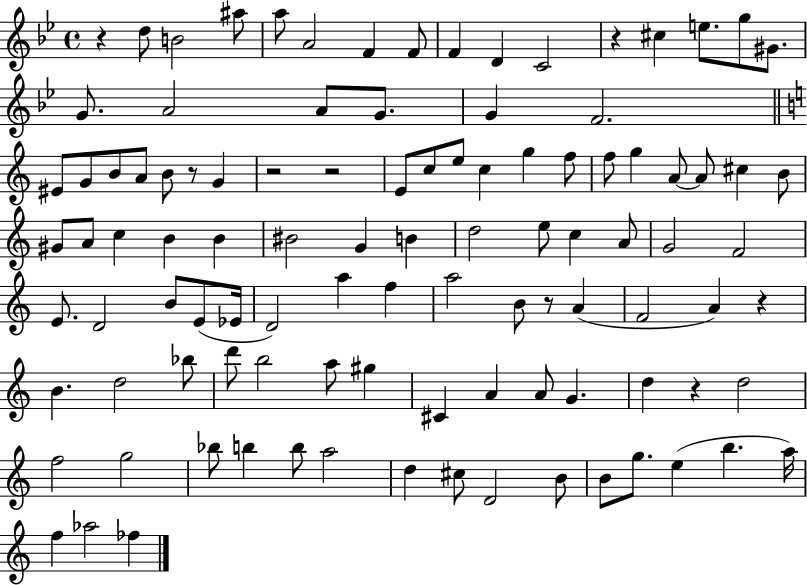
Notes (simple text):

R/q D5/e B4/h A#5/e A5/e A4/h F4/q F4/e F4/q D4/q C4/h R/q C#5/q E5/e. G5/e G#4/e. G4/e. A4/h A4/e G4/e. G4/q F4/h. E#4/e G4/e B4/e A4/e B4/e R/e G4/q R/h R/h E4/e C5/e E5/e C5/q G5/q F5/e F5/e G5/q A4/e A4/e C#5/q B4/e G#4/e A4/e C5/q B4/q B4/q B#4/h G4/q B4/q D5/h E5/e C5/q A4/e G4/h F4/h E4/e. D4/h B4/e E4/e Eb4/s D4/h A5/q F5/q A5/h B4/e R/e A4/q F4/h A4/q R/q B4/q. D5/h Bb5/e D6/e B5/h A5/e G#5/q C#4/q A4/q A4/e G4/q. D5/q R/q D5/h F5/h G5/h Bb5/e B5/q B5/e A5/h D5/q C#5/e D4/h B4/e B4/e G5/e. E5/q B5/q. A5/s F5/q Ab5/h Fb5/q